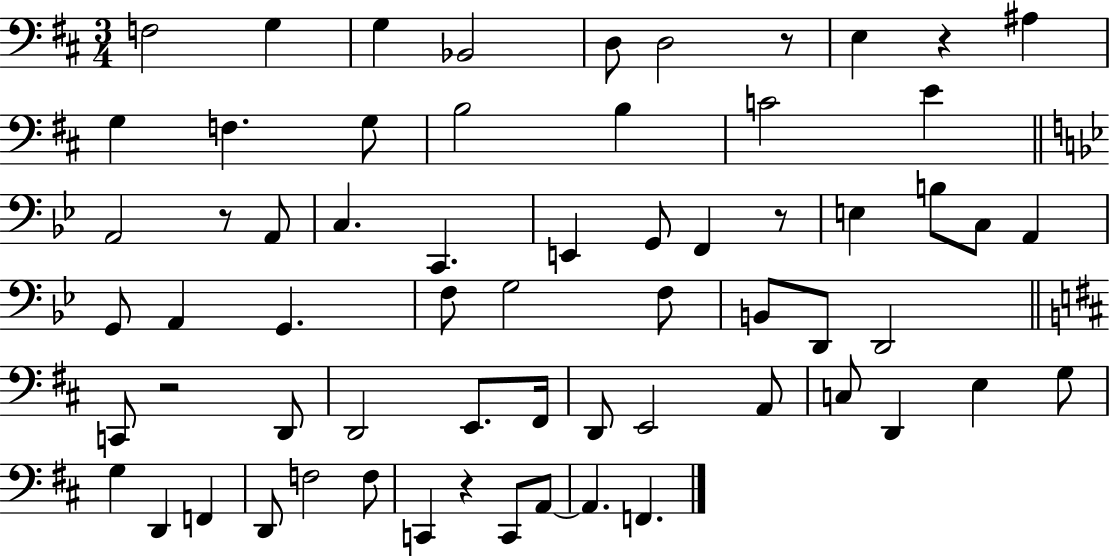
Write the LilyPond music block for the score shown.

{
  \clef bass
  \numericTimeSignature
  \time 3/4
  \key d \major
  f2 g4 | g4 bes,2 | d8 d2 r8 | e4 r4 ais4 | \break g4 f4. g8 | b2 b4 | c'2 e'4 | \bar "||" \break \key g \minor a,2 r8 a,8 | c4. c,4. | e,4 g,8 f,4 r8 | e4 b8 c8 a,4 | \break g,8 a,4 g,4. | f8 g2 f8 | b,8 d,8 d,2 | \bar "||" \break \key d \major c,8 r2 d,8 | d,2 e,8. fis,16 | d,8 e,2 a,8 | c8 d,4 e4 g8 | \break g4 d,4 f,4 | d,8 f2 f8 | c,4 r4 c,8 a,8~ | a,4. f,4. | \break \bar "|."
}